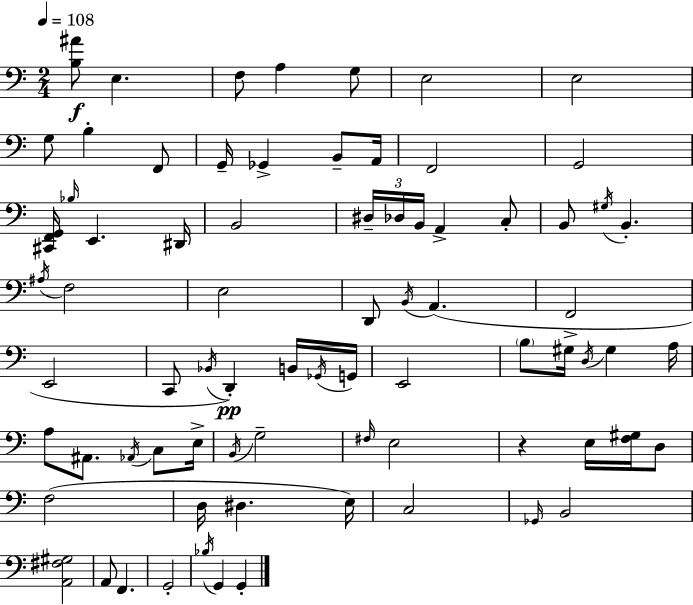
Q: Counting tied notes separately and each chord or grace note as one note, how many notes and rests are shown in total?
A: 76